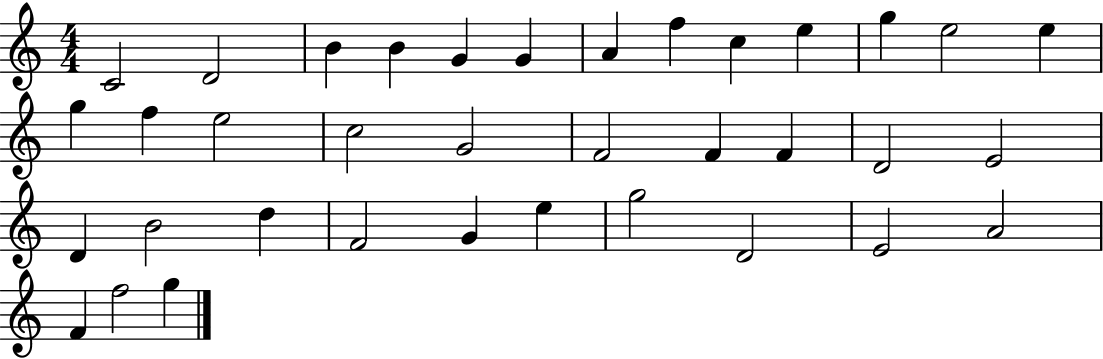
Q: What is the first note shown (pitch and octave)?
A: C4